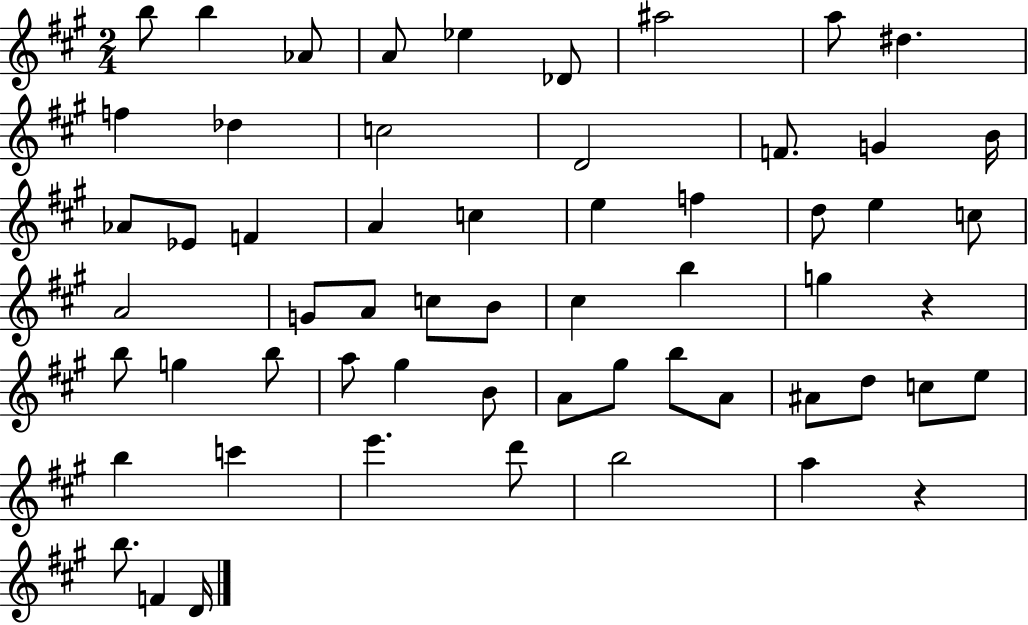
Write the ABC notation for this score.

X:1
T:
M:2/4
L:1/8
K:A
b b2 _A | A _e2 _D | ^a4 | a ^d3 |
=f2 _d2 | =c4 | D4 | =F3/2 =G2 B/2 |
_A _E =F2 | A2 =c2 | e2 =f2 | d e2 =c |
A4 | =G A =c B | c2 b2 | =g2 z2 |
b =g2 b | a g2 B | A g b A | ^A d =c e |
b2 =c'2 | e'3 d' | b4 | a2 z2 |
b3/2 =F2 D/2 |]